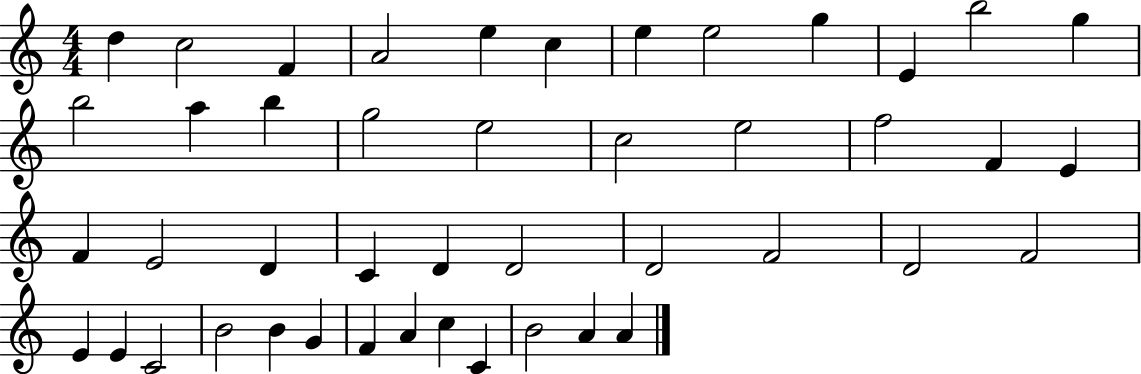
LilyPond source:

{
  \clef treble
  \numericTimeSignature
  \time 4/4
  \key c \major
  d''4 c''2 f'4 | a'2 e''4 c''4 | e''4 e''2 g''4 | e'4 b''2 g''4 | \break b''2 a''4 b''4 | g''2 e''2 | c''2 e''2 | f''2 f'4 e'4 | \break f'4 e'2 d'4 | c'4 d'4 d'2 | d'2 f'2 | d'2 f'2 | \break e'4 e'4 c'2 | b'2 b'4 g'4 | f'4 a'4 c''4 c'4 | b'2 a'4 a'4 | \break \bar "|."
}